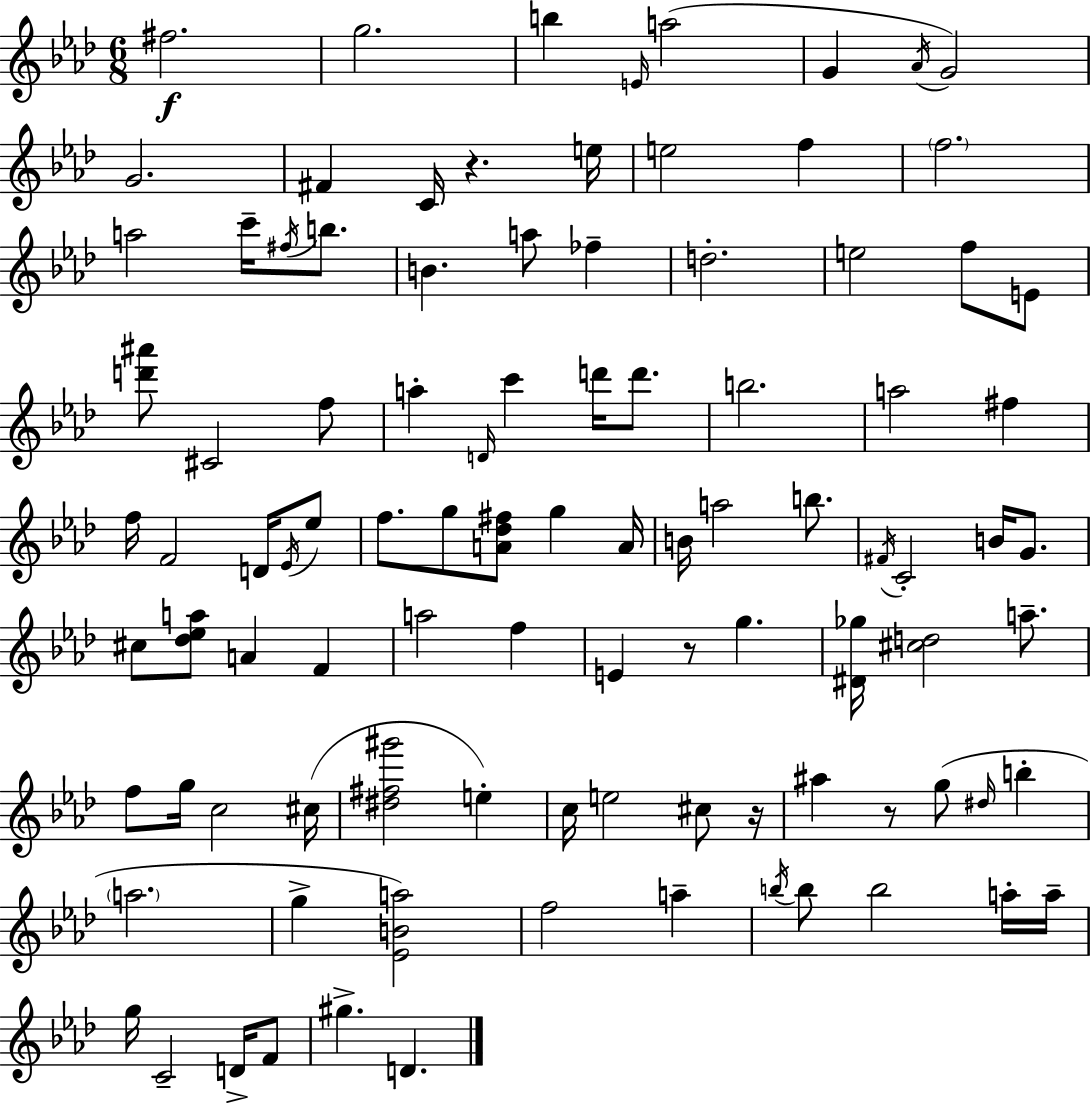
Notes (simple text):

F#5/h. G5/h. B5/q {E4/s} A5/h G4/q {Ab4/s} G4/h G4/h. F#4/q C4/s R/q. E5/s E5/h F5/q F5/h. A5/h C6/s {F#5/s} B5/e. B4/q. A5/e Fb5/q D5/h. E5/h F5/e E4/e [D6,A#6]/e C#4/h F5/e A5/q {D4/s} C6/q D6/s D6/e. B5/h. A5/h F#5/q F5/s F4/h D4/s {Eb4/s} Eb5/e F5/e. G5/e [A4,Db5,F#5]/e G5/q A4/s B4/s A5/h B5/e. {F#4/s} C4/h B4/s G4/e. C#5/e [Db5,Eb5,A5]/e A4/q F4/q A5/h F5/q E4/q R/e G5/q. [D#4,Gb5]/s [C#5,D5]/h A5/e. F5/e G5/s C5/h C#5/s [D#5,F#5,G#6]/h E5/q C5/s E5/h C#5/e R/s A#5/q R/e G5/e {D#5/s} B5/q A5/h. G5/q [Eb4,B4,A5]/h F5/h A5/q {B5/s} B5/e B5/h A5/s A5/s G5/s C4/h D4/s F4/e G#5/q. D4/q.